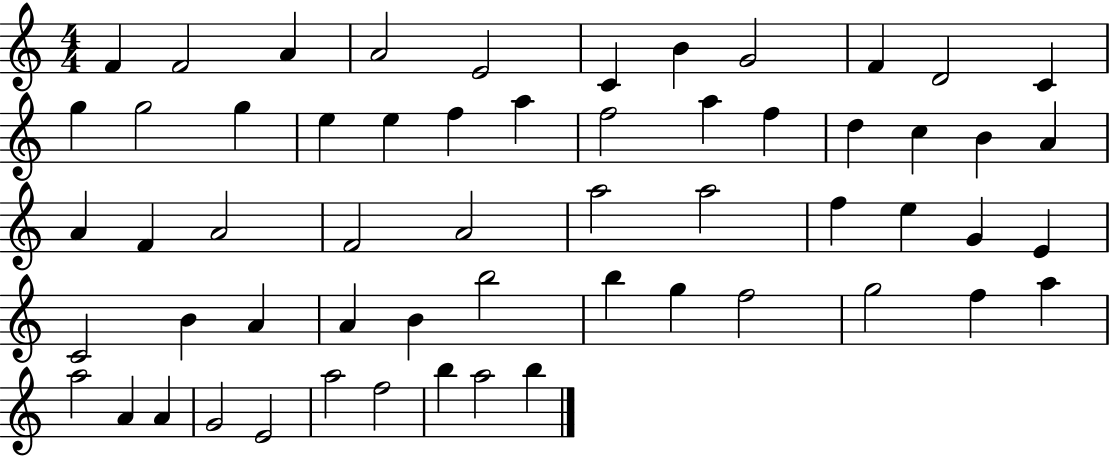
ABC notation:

X:1
T:
M:4/4
L:1/8
K:C
F2 F4 A2 | A4 E4 | C2 B2 G4 | F2 D4 C2 |
g2 g4 g2 | e2 e2 f2 a2 | f4 a2 f2 | d2 c2 B2 A2 |
A2 F2 A4 | F4 A4 | a4 a4 | f2 e2 G2 E2 |
C4 B2 A2 | A2 B2 b4 | b2 g2 f4 | g4 f2 a2 |
a4 A2 A2 | G4 E4 | a4 f4 | b2 a4 b2 |]